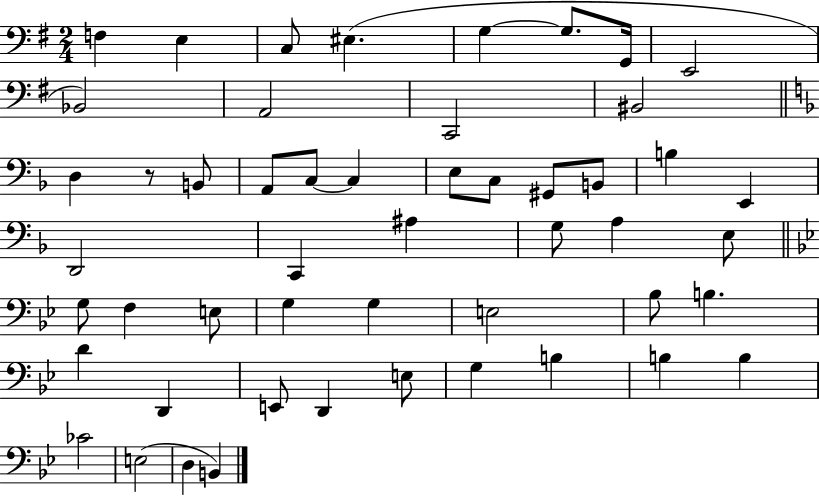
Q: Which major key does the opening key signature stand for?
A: G major